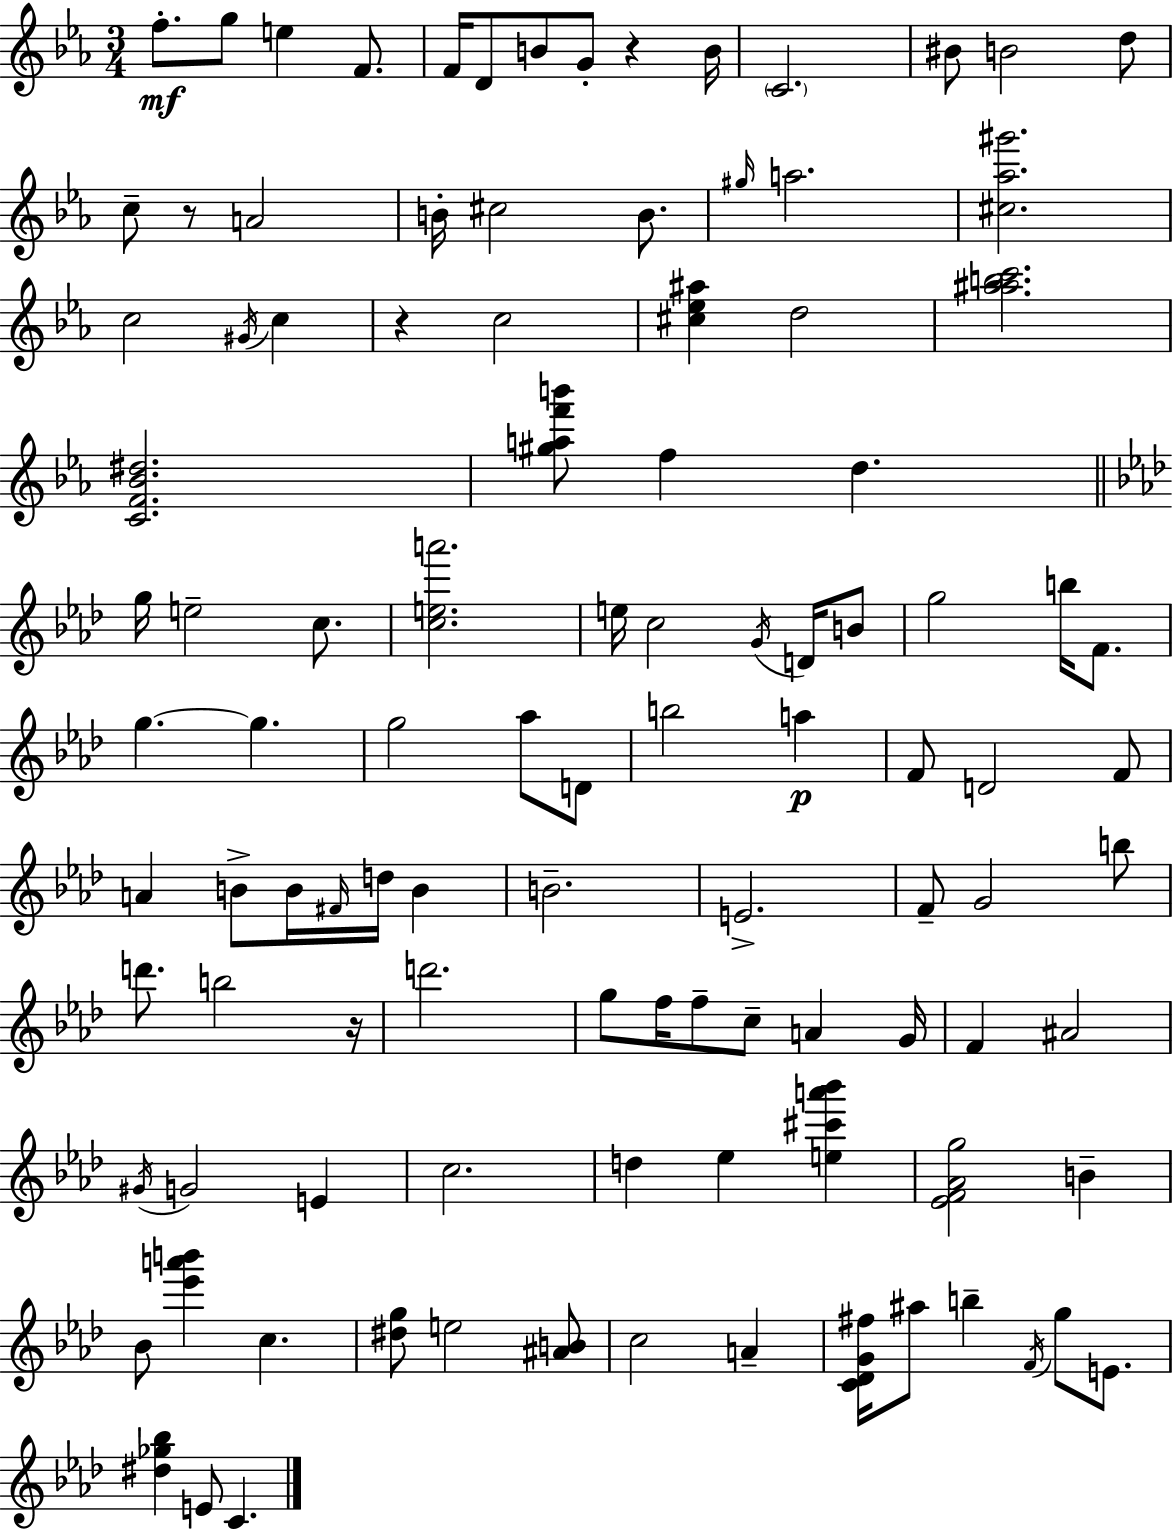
{
  \clef treble
  \numericTimeSignature
  \time 3/4
  \key ees \major
  f''8.-.\mf g''8 e''4 f'8. | f'16 d'8 b'8 g'8-. r4 b'16 | \parenthesize c'2. | bis'8 b'2 d''8 | \break c''8-- r8 a'2 | b'16-. cis''2 b'8. | \grace { gis''16 } a''2. | <cis'' aes'' gis'''>2. | \break c''2 \acciaccatura { gis'16 } c''4 | r4 c''2 | <cis'' ees'' ais''>4 d''2 | <ais'' aes'' b'' c'''>2. | \break <c' f' bes' dis''>2. | <gis'' a'' f''' b'''>8 f''4 d''4. | \bar "||" \break \key aes \major g''16 e''2-- c''8. | <c'' e'' a'''>2. | e''16 c''2 \acciaccatura { g'16 } d'16 b'8 | g''2 b''16 f'8. | \break g''4.~ g''4. | g''2 aes''8 d'8 | b''2 a''4\p | f'8 d'2 f'8 | \break a'4 b'8-> b'16 \grace { fis'16 } d''16 b'4 | b'2.-- | e'2.-> | f'8-- g'2 b''8 | \break d'''8. b''2 r16 | d'''2. | g''8 f''16 f''8-- c''8-- a'4 g'16 | f'4 ais'2 | \break \acciaccatura { gis'16 } g'2 e'4 | c''2. | d''4 ees''4 <e'' cis''' a''' bes'''>4 | <ees' f' aes' g''>2 b'4-- | \break bes'8 <ees''' a''' b'''>4 c''4. | <dis'' g''>8 e''2 <ais' b'>8 | c''2 a'4-- | <c' des' g' fis''>16 ais''8 b''4-- \acciaccatura { f'16 } g''8 e'8. | \break <dis'' ges'' bes''>4 e'8 c'4. | \bar "|."
}